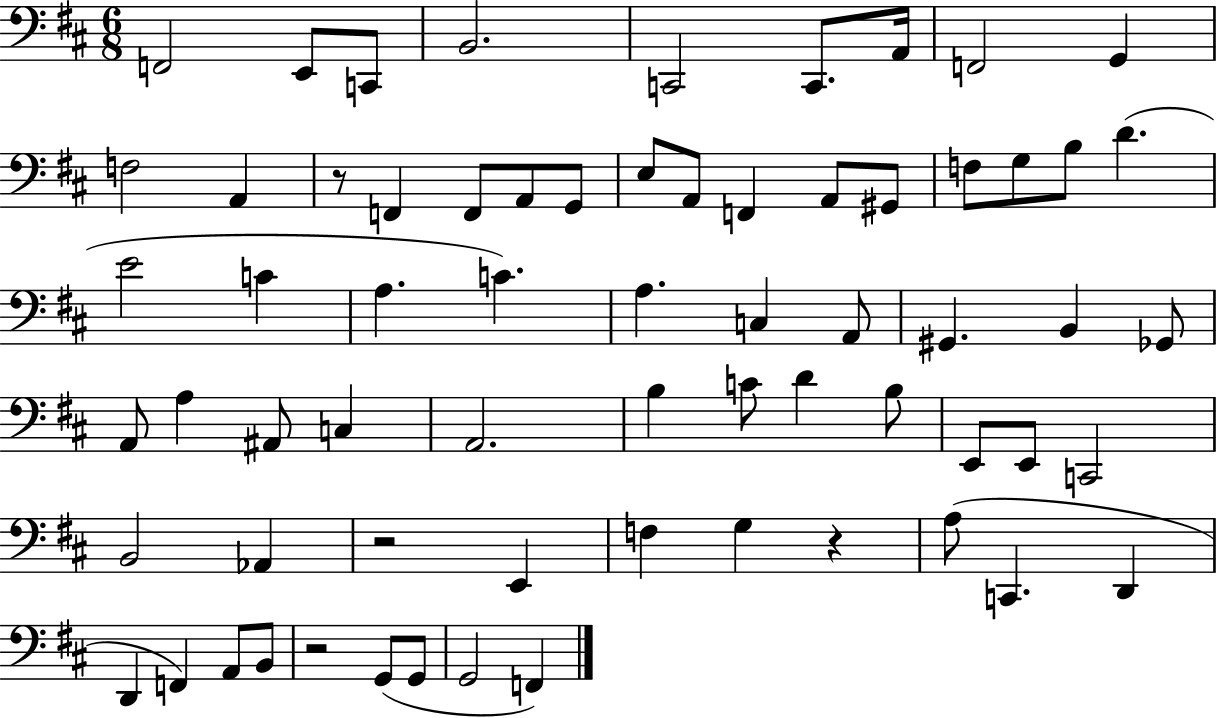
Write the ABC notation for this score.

X:1
T:
M:6/8
L:1/8
K:D clef=bass
=F,,4 E,, =C,, | B,,6 | =C,,4 =C,,3/2 A,,/2 | =F,,4 G,,2 |
=F,4 A,,2 | z =F,,2 =F,, A,, G,, | E, A,, =F,,2 A,, ^G,, | =F, G, B, (D3 |
E4 =C2 | A,3 =C3) | A,3 =C,2 A,, | ^G,,3 B,,2 _G,, |
A,, A,2 ^A,, =C,2 | A,,6 | B,2 =C D2 B, | E,, E,, =C,,4 |
B,,4 _A,,2 | z4 E,,2 | =F,2 G,2 z2 | (A, =C,,3 D,,2 |
D,,2 =F,,2) A,, B,, | z4 (G,, G,, | G,,4 =F,,2) |]